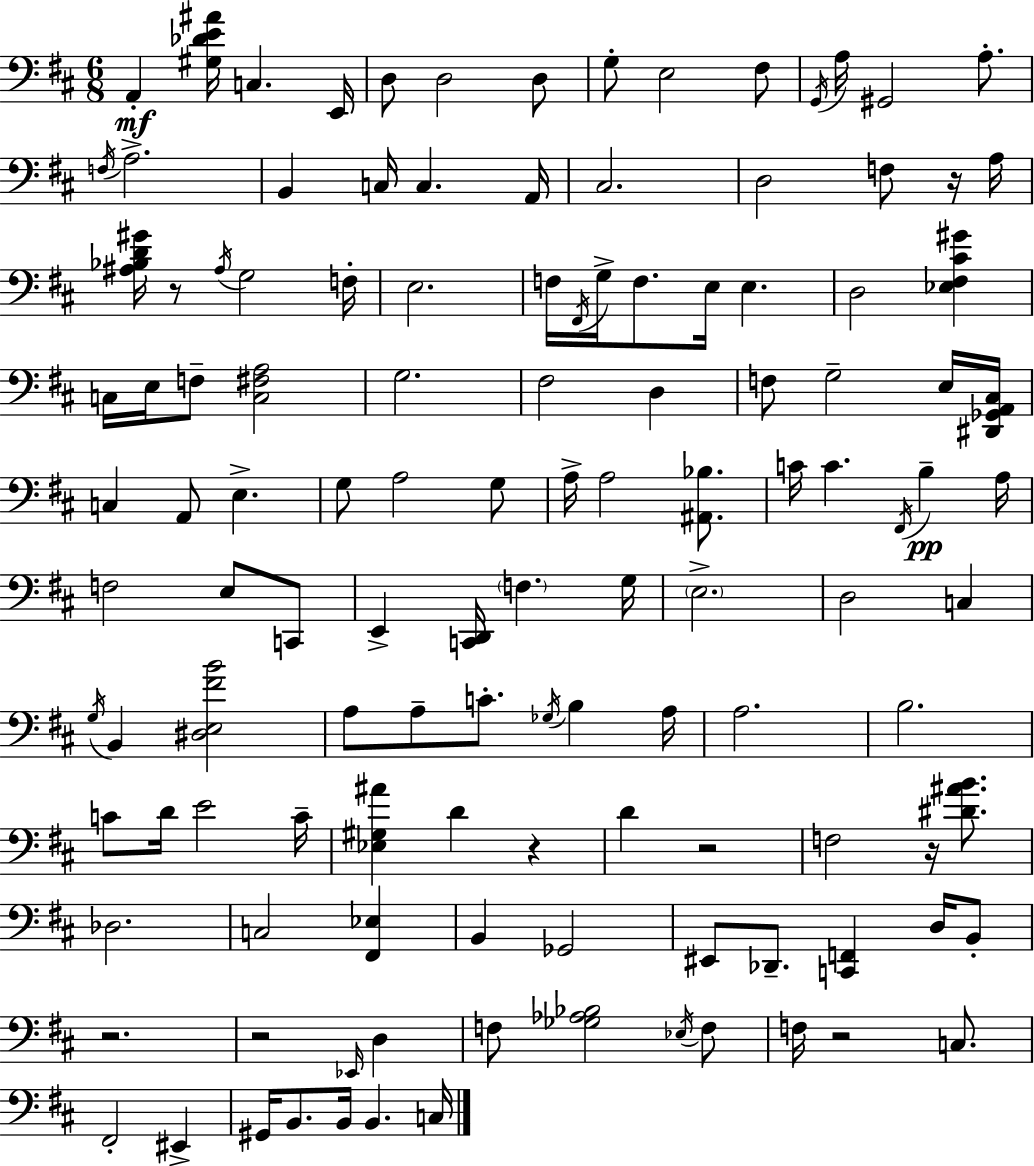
A2/q [G#3,Db4,E4,A#4]/s C3/q. E2/s D3/e D3/h D3/e G3/e E3/h F#3/e {G2/s} A3/s G#2/h A3/e. {F3/s} A3/h. B2/q C3/s C3/q. A2/s C#3/h. D3/h F3/e R/s A3/s [A#3,Bb3,D4,G#4]/s R/e {A#3/s} G3/h F3/s E3/h. F3/s {F#2/s} G3/s F3/e. E3/s E3/q. D3/h [Eb3,F#3,C#4,G#4]/q C3/s E3/s F3/e [C3,F#3,A3]/h G3/h. F#3/h D3/q F3/e G3/h E3/s [D#2,Gb2,A2,C#3]/s C3/q A2/e E3/q. G3/e A3/h G3/e A3/s A3/h [A#2,Bb3]/e. C4/s C4/q. {F#2/s} B3/q A3/s F3/h E3/e C2/e E2/q [C2,D2]/s F3/q. G3/s E3/h. D3/h C3/q {G3/s} B2/q [D#3,E3,F#4,B4]/h A3/e A3/e C4/e. {Gb3/s} B3/q A3/s A3/h. B3/h. C4/e D4/s E4/h C4/s [Eb3,G#3,A#4]/q D4/q R/q D4/q R/h F3/h R/s [D#4,A#4,B4]/e. Db3/h. C3/h [F#2,Eb3]/q B2/q Gb2/h E#2/e Db2/e. [C2,F2]/q D3/s B2/e R/h. R/h {Eb2/s} D3/q F3/e [Gb3,Ab3,Bb3]/h {Eb3/s} F3/e F3/s R/h C3/e. F#2/h E#2/q G#2/s B2/e. B2/s B2/q. C3/s